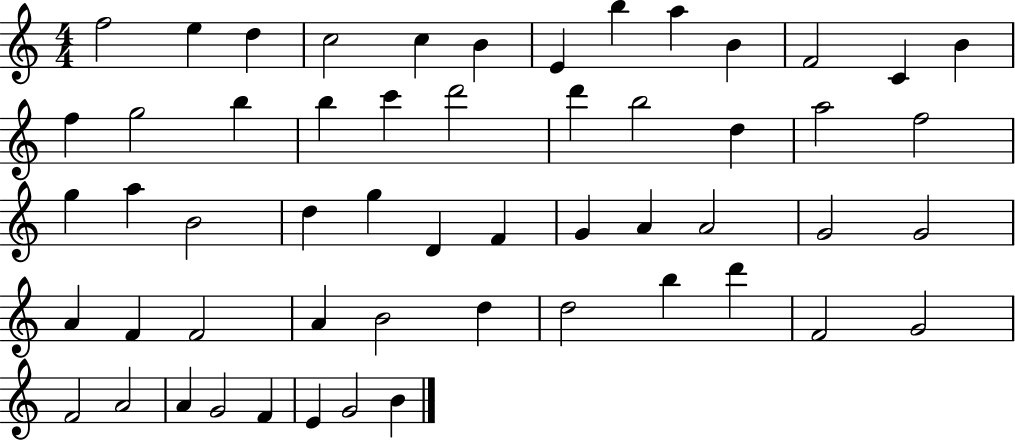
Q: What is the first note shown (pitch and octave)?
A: F5